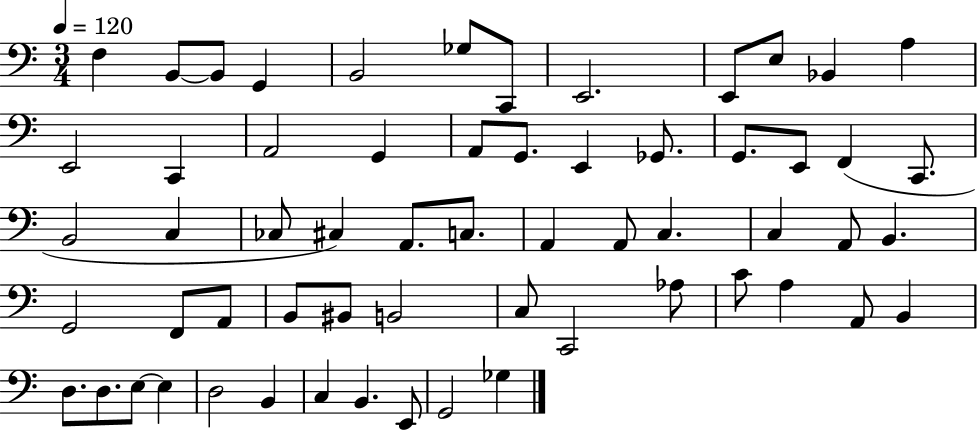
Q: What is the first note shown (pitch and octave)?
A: F3